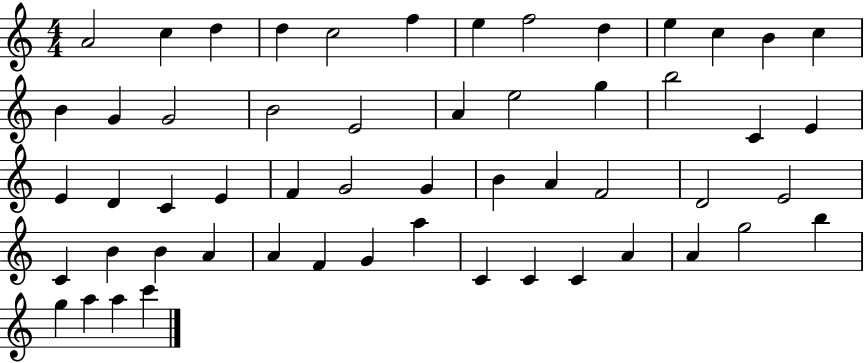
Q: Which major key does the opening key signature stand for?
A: C major